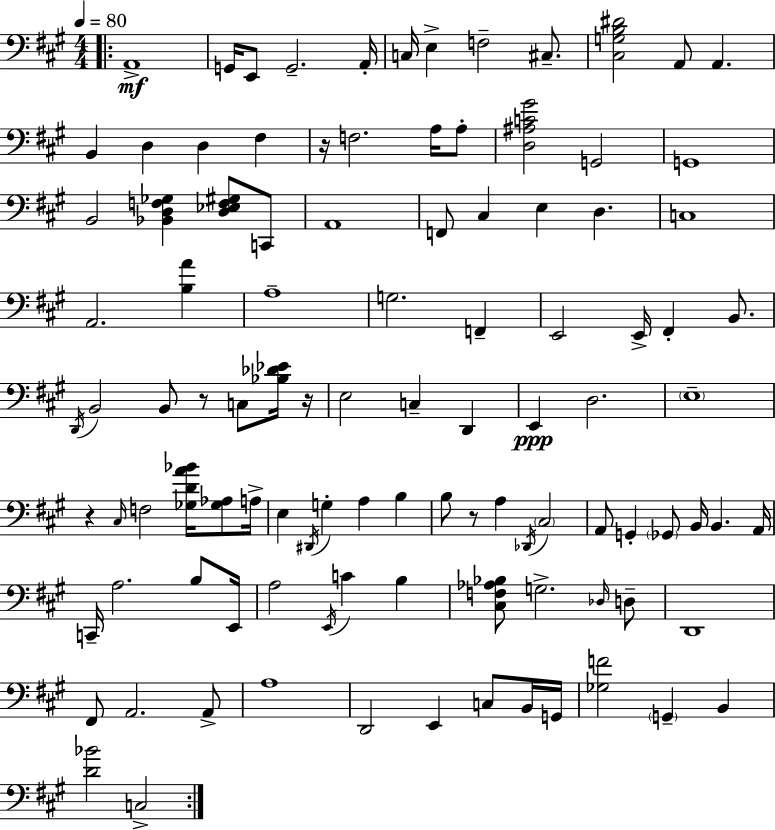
A2/w G2/s E2/e G2/h. A2/s C3/s E3/q F3/h C#3/e. [C#3,G3,B3,D#4]/h A2/e A2/q. B2/q D3/q D3/q F#3/q R/s F3/h. A3/s A3/e [D3,A#3,C4,G#4]/h G2/h G2/w B2/h [Bb2,D3,F3,Gb3]/q [D3,Eb3,F3,G#3]/e C2/e A2/w F2/e C#3/q E3/q D3/q. C3/w A2/h. [B3,A4]/q A3/w G3/h. F2/q E2/h E2/s F#2/q B2/e. {D2/s} B2/h B2/e R/e C3/e [Bb3,Db4,Eb4]/s R/s E3/h C3/q D2/q E2/q D3/h. E3/w R/q {C#3/s} F3/h [Gb3,D4,A4,Bb4]/s [Gb3,Ab3]/e A3/s E3/q {D#2/s} G3/q A3/q B3/q B3/e R/e A3/q {Db2/s} C#3/h A2/e G2/q Gb2/e B2/s B2/q. A2/s C2/s A3/h. B3/e E2/s A3/h {E2/s} C4/q B3/q [C#3,F3,Ab3,Bb3]/e G3/h. {Db3/s} D3/e D2/w F#2/e A2/h. A2/e A3/w D2/h E2/q C3/e B2/s G2/s [Gb3,F4]/h G2/q B2/q [D4,Bb4]/h C3/h